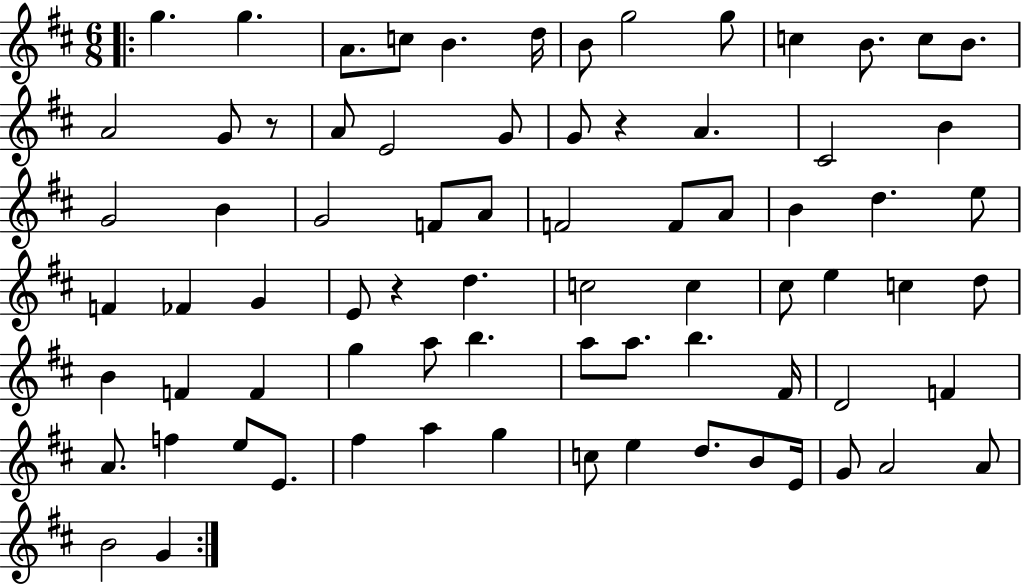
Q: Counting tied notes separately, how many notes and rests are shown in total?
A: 76